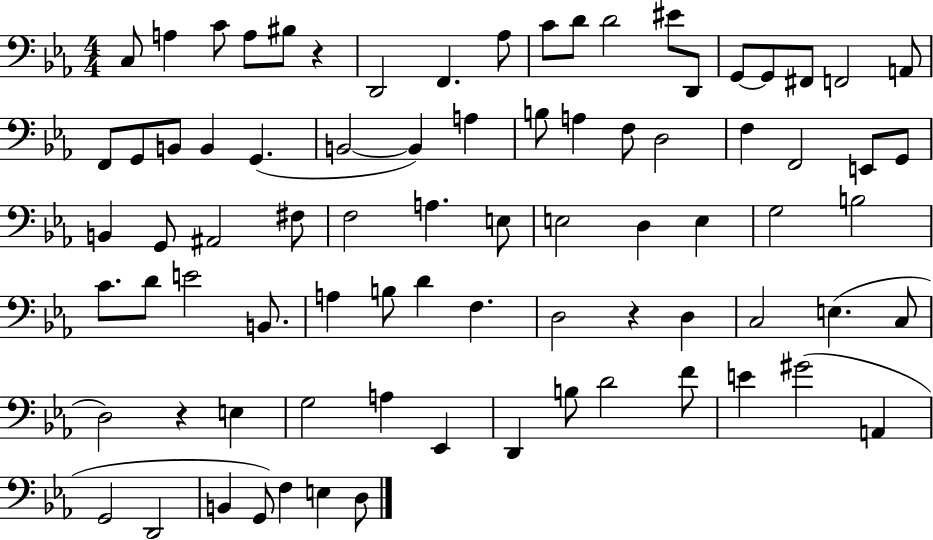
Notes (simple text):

C3/e A3/q C4/e A3/e B#3/e R/q D2/h F2/q. Ab3/e C4/e D4/e D4/h E#4/e D2/e G2/e G2/e F#2/e F2/h A2/e F2/e G2/e B2/e B2/q G2/q. B2/h B2/q A3/q B3/e A3/q F3/e D3/h F3/q F2/h E2/e G2/e B2/q G2/e A#2/h F#3/e F3/h A3/q. E3/e E3/h D3/q E3/q G3/h B3/h C4/e. D4/e E4/h B2/e. A3/q B3/e D4/q F3/q. D3/h R/q D3/q C3/h E3/q. C3/e D3/h R/q E3/q G3/h A3/q Eb2/q D2/q B3/e D4/h F4/e E4/q G#4/h A2/q G2/h D2/h B2/q G2/e F3/q E3/q D3/e